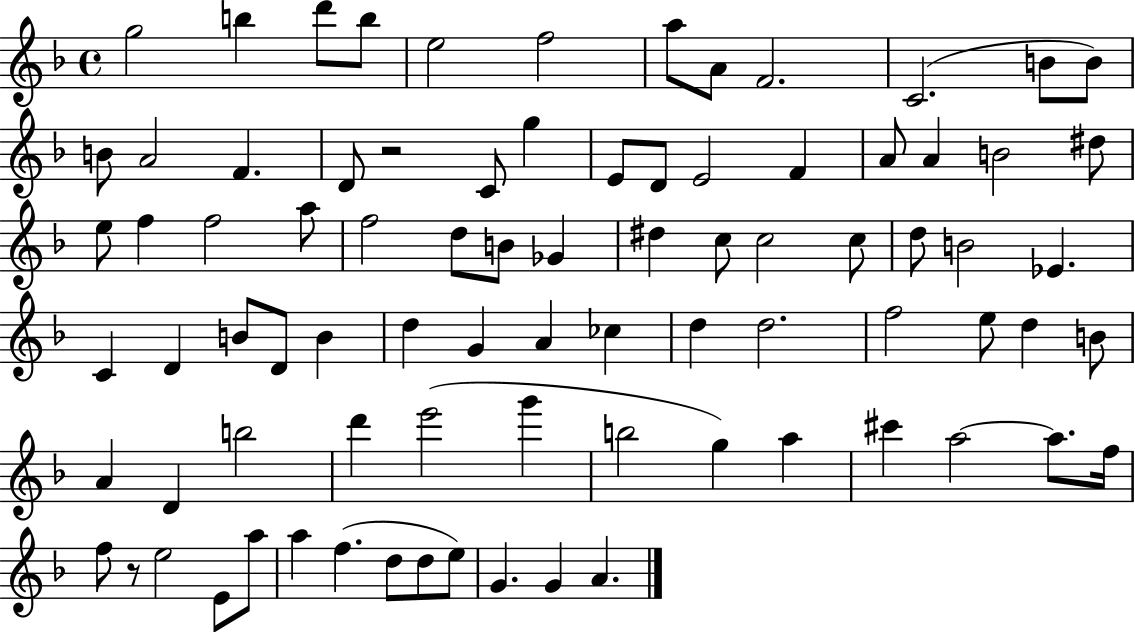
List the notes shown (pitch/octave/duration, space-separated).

G5/h B5/q D6/e B5/e E5/h F5/h A5/e A4/e F4/h. C4/h. B4/e B4/e B4/e A4/h F4/q. D4/e R/h C4/e G5/q E4/e D4/e E4/h F4/q A4/e A4/q B4/h D#5/e E5/e F5/q F5/h A5/e F5/h D5/e B4/e Gb4/q D#5/q C5/e C5/h C5/e D5/e B4/h Eb4/q. C4/q D4/q B4/e D4/e B4/q D5/q G4/q A4/q Cb5/q D5/q D5/h. F5/h E5/e D5/q B4/e A4/q D4/q B5/h D6/q E6/h G6/q B5/h G5/q A5/q C#6/q A5/h A5/e. F5/s F5/e R/e E5/h E4/e A5/e A5/q F5/q. D5/e D5/e E5/e G4/q. G4/q A4/q.